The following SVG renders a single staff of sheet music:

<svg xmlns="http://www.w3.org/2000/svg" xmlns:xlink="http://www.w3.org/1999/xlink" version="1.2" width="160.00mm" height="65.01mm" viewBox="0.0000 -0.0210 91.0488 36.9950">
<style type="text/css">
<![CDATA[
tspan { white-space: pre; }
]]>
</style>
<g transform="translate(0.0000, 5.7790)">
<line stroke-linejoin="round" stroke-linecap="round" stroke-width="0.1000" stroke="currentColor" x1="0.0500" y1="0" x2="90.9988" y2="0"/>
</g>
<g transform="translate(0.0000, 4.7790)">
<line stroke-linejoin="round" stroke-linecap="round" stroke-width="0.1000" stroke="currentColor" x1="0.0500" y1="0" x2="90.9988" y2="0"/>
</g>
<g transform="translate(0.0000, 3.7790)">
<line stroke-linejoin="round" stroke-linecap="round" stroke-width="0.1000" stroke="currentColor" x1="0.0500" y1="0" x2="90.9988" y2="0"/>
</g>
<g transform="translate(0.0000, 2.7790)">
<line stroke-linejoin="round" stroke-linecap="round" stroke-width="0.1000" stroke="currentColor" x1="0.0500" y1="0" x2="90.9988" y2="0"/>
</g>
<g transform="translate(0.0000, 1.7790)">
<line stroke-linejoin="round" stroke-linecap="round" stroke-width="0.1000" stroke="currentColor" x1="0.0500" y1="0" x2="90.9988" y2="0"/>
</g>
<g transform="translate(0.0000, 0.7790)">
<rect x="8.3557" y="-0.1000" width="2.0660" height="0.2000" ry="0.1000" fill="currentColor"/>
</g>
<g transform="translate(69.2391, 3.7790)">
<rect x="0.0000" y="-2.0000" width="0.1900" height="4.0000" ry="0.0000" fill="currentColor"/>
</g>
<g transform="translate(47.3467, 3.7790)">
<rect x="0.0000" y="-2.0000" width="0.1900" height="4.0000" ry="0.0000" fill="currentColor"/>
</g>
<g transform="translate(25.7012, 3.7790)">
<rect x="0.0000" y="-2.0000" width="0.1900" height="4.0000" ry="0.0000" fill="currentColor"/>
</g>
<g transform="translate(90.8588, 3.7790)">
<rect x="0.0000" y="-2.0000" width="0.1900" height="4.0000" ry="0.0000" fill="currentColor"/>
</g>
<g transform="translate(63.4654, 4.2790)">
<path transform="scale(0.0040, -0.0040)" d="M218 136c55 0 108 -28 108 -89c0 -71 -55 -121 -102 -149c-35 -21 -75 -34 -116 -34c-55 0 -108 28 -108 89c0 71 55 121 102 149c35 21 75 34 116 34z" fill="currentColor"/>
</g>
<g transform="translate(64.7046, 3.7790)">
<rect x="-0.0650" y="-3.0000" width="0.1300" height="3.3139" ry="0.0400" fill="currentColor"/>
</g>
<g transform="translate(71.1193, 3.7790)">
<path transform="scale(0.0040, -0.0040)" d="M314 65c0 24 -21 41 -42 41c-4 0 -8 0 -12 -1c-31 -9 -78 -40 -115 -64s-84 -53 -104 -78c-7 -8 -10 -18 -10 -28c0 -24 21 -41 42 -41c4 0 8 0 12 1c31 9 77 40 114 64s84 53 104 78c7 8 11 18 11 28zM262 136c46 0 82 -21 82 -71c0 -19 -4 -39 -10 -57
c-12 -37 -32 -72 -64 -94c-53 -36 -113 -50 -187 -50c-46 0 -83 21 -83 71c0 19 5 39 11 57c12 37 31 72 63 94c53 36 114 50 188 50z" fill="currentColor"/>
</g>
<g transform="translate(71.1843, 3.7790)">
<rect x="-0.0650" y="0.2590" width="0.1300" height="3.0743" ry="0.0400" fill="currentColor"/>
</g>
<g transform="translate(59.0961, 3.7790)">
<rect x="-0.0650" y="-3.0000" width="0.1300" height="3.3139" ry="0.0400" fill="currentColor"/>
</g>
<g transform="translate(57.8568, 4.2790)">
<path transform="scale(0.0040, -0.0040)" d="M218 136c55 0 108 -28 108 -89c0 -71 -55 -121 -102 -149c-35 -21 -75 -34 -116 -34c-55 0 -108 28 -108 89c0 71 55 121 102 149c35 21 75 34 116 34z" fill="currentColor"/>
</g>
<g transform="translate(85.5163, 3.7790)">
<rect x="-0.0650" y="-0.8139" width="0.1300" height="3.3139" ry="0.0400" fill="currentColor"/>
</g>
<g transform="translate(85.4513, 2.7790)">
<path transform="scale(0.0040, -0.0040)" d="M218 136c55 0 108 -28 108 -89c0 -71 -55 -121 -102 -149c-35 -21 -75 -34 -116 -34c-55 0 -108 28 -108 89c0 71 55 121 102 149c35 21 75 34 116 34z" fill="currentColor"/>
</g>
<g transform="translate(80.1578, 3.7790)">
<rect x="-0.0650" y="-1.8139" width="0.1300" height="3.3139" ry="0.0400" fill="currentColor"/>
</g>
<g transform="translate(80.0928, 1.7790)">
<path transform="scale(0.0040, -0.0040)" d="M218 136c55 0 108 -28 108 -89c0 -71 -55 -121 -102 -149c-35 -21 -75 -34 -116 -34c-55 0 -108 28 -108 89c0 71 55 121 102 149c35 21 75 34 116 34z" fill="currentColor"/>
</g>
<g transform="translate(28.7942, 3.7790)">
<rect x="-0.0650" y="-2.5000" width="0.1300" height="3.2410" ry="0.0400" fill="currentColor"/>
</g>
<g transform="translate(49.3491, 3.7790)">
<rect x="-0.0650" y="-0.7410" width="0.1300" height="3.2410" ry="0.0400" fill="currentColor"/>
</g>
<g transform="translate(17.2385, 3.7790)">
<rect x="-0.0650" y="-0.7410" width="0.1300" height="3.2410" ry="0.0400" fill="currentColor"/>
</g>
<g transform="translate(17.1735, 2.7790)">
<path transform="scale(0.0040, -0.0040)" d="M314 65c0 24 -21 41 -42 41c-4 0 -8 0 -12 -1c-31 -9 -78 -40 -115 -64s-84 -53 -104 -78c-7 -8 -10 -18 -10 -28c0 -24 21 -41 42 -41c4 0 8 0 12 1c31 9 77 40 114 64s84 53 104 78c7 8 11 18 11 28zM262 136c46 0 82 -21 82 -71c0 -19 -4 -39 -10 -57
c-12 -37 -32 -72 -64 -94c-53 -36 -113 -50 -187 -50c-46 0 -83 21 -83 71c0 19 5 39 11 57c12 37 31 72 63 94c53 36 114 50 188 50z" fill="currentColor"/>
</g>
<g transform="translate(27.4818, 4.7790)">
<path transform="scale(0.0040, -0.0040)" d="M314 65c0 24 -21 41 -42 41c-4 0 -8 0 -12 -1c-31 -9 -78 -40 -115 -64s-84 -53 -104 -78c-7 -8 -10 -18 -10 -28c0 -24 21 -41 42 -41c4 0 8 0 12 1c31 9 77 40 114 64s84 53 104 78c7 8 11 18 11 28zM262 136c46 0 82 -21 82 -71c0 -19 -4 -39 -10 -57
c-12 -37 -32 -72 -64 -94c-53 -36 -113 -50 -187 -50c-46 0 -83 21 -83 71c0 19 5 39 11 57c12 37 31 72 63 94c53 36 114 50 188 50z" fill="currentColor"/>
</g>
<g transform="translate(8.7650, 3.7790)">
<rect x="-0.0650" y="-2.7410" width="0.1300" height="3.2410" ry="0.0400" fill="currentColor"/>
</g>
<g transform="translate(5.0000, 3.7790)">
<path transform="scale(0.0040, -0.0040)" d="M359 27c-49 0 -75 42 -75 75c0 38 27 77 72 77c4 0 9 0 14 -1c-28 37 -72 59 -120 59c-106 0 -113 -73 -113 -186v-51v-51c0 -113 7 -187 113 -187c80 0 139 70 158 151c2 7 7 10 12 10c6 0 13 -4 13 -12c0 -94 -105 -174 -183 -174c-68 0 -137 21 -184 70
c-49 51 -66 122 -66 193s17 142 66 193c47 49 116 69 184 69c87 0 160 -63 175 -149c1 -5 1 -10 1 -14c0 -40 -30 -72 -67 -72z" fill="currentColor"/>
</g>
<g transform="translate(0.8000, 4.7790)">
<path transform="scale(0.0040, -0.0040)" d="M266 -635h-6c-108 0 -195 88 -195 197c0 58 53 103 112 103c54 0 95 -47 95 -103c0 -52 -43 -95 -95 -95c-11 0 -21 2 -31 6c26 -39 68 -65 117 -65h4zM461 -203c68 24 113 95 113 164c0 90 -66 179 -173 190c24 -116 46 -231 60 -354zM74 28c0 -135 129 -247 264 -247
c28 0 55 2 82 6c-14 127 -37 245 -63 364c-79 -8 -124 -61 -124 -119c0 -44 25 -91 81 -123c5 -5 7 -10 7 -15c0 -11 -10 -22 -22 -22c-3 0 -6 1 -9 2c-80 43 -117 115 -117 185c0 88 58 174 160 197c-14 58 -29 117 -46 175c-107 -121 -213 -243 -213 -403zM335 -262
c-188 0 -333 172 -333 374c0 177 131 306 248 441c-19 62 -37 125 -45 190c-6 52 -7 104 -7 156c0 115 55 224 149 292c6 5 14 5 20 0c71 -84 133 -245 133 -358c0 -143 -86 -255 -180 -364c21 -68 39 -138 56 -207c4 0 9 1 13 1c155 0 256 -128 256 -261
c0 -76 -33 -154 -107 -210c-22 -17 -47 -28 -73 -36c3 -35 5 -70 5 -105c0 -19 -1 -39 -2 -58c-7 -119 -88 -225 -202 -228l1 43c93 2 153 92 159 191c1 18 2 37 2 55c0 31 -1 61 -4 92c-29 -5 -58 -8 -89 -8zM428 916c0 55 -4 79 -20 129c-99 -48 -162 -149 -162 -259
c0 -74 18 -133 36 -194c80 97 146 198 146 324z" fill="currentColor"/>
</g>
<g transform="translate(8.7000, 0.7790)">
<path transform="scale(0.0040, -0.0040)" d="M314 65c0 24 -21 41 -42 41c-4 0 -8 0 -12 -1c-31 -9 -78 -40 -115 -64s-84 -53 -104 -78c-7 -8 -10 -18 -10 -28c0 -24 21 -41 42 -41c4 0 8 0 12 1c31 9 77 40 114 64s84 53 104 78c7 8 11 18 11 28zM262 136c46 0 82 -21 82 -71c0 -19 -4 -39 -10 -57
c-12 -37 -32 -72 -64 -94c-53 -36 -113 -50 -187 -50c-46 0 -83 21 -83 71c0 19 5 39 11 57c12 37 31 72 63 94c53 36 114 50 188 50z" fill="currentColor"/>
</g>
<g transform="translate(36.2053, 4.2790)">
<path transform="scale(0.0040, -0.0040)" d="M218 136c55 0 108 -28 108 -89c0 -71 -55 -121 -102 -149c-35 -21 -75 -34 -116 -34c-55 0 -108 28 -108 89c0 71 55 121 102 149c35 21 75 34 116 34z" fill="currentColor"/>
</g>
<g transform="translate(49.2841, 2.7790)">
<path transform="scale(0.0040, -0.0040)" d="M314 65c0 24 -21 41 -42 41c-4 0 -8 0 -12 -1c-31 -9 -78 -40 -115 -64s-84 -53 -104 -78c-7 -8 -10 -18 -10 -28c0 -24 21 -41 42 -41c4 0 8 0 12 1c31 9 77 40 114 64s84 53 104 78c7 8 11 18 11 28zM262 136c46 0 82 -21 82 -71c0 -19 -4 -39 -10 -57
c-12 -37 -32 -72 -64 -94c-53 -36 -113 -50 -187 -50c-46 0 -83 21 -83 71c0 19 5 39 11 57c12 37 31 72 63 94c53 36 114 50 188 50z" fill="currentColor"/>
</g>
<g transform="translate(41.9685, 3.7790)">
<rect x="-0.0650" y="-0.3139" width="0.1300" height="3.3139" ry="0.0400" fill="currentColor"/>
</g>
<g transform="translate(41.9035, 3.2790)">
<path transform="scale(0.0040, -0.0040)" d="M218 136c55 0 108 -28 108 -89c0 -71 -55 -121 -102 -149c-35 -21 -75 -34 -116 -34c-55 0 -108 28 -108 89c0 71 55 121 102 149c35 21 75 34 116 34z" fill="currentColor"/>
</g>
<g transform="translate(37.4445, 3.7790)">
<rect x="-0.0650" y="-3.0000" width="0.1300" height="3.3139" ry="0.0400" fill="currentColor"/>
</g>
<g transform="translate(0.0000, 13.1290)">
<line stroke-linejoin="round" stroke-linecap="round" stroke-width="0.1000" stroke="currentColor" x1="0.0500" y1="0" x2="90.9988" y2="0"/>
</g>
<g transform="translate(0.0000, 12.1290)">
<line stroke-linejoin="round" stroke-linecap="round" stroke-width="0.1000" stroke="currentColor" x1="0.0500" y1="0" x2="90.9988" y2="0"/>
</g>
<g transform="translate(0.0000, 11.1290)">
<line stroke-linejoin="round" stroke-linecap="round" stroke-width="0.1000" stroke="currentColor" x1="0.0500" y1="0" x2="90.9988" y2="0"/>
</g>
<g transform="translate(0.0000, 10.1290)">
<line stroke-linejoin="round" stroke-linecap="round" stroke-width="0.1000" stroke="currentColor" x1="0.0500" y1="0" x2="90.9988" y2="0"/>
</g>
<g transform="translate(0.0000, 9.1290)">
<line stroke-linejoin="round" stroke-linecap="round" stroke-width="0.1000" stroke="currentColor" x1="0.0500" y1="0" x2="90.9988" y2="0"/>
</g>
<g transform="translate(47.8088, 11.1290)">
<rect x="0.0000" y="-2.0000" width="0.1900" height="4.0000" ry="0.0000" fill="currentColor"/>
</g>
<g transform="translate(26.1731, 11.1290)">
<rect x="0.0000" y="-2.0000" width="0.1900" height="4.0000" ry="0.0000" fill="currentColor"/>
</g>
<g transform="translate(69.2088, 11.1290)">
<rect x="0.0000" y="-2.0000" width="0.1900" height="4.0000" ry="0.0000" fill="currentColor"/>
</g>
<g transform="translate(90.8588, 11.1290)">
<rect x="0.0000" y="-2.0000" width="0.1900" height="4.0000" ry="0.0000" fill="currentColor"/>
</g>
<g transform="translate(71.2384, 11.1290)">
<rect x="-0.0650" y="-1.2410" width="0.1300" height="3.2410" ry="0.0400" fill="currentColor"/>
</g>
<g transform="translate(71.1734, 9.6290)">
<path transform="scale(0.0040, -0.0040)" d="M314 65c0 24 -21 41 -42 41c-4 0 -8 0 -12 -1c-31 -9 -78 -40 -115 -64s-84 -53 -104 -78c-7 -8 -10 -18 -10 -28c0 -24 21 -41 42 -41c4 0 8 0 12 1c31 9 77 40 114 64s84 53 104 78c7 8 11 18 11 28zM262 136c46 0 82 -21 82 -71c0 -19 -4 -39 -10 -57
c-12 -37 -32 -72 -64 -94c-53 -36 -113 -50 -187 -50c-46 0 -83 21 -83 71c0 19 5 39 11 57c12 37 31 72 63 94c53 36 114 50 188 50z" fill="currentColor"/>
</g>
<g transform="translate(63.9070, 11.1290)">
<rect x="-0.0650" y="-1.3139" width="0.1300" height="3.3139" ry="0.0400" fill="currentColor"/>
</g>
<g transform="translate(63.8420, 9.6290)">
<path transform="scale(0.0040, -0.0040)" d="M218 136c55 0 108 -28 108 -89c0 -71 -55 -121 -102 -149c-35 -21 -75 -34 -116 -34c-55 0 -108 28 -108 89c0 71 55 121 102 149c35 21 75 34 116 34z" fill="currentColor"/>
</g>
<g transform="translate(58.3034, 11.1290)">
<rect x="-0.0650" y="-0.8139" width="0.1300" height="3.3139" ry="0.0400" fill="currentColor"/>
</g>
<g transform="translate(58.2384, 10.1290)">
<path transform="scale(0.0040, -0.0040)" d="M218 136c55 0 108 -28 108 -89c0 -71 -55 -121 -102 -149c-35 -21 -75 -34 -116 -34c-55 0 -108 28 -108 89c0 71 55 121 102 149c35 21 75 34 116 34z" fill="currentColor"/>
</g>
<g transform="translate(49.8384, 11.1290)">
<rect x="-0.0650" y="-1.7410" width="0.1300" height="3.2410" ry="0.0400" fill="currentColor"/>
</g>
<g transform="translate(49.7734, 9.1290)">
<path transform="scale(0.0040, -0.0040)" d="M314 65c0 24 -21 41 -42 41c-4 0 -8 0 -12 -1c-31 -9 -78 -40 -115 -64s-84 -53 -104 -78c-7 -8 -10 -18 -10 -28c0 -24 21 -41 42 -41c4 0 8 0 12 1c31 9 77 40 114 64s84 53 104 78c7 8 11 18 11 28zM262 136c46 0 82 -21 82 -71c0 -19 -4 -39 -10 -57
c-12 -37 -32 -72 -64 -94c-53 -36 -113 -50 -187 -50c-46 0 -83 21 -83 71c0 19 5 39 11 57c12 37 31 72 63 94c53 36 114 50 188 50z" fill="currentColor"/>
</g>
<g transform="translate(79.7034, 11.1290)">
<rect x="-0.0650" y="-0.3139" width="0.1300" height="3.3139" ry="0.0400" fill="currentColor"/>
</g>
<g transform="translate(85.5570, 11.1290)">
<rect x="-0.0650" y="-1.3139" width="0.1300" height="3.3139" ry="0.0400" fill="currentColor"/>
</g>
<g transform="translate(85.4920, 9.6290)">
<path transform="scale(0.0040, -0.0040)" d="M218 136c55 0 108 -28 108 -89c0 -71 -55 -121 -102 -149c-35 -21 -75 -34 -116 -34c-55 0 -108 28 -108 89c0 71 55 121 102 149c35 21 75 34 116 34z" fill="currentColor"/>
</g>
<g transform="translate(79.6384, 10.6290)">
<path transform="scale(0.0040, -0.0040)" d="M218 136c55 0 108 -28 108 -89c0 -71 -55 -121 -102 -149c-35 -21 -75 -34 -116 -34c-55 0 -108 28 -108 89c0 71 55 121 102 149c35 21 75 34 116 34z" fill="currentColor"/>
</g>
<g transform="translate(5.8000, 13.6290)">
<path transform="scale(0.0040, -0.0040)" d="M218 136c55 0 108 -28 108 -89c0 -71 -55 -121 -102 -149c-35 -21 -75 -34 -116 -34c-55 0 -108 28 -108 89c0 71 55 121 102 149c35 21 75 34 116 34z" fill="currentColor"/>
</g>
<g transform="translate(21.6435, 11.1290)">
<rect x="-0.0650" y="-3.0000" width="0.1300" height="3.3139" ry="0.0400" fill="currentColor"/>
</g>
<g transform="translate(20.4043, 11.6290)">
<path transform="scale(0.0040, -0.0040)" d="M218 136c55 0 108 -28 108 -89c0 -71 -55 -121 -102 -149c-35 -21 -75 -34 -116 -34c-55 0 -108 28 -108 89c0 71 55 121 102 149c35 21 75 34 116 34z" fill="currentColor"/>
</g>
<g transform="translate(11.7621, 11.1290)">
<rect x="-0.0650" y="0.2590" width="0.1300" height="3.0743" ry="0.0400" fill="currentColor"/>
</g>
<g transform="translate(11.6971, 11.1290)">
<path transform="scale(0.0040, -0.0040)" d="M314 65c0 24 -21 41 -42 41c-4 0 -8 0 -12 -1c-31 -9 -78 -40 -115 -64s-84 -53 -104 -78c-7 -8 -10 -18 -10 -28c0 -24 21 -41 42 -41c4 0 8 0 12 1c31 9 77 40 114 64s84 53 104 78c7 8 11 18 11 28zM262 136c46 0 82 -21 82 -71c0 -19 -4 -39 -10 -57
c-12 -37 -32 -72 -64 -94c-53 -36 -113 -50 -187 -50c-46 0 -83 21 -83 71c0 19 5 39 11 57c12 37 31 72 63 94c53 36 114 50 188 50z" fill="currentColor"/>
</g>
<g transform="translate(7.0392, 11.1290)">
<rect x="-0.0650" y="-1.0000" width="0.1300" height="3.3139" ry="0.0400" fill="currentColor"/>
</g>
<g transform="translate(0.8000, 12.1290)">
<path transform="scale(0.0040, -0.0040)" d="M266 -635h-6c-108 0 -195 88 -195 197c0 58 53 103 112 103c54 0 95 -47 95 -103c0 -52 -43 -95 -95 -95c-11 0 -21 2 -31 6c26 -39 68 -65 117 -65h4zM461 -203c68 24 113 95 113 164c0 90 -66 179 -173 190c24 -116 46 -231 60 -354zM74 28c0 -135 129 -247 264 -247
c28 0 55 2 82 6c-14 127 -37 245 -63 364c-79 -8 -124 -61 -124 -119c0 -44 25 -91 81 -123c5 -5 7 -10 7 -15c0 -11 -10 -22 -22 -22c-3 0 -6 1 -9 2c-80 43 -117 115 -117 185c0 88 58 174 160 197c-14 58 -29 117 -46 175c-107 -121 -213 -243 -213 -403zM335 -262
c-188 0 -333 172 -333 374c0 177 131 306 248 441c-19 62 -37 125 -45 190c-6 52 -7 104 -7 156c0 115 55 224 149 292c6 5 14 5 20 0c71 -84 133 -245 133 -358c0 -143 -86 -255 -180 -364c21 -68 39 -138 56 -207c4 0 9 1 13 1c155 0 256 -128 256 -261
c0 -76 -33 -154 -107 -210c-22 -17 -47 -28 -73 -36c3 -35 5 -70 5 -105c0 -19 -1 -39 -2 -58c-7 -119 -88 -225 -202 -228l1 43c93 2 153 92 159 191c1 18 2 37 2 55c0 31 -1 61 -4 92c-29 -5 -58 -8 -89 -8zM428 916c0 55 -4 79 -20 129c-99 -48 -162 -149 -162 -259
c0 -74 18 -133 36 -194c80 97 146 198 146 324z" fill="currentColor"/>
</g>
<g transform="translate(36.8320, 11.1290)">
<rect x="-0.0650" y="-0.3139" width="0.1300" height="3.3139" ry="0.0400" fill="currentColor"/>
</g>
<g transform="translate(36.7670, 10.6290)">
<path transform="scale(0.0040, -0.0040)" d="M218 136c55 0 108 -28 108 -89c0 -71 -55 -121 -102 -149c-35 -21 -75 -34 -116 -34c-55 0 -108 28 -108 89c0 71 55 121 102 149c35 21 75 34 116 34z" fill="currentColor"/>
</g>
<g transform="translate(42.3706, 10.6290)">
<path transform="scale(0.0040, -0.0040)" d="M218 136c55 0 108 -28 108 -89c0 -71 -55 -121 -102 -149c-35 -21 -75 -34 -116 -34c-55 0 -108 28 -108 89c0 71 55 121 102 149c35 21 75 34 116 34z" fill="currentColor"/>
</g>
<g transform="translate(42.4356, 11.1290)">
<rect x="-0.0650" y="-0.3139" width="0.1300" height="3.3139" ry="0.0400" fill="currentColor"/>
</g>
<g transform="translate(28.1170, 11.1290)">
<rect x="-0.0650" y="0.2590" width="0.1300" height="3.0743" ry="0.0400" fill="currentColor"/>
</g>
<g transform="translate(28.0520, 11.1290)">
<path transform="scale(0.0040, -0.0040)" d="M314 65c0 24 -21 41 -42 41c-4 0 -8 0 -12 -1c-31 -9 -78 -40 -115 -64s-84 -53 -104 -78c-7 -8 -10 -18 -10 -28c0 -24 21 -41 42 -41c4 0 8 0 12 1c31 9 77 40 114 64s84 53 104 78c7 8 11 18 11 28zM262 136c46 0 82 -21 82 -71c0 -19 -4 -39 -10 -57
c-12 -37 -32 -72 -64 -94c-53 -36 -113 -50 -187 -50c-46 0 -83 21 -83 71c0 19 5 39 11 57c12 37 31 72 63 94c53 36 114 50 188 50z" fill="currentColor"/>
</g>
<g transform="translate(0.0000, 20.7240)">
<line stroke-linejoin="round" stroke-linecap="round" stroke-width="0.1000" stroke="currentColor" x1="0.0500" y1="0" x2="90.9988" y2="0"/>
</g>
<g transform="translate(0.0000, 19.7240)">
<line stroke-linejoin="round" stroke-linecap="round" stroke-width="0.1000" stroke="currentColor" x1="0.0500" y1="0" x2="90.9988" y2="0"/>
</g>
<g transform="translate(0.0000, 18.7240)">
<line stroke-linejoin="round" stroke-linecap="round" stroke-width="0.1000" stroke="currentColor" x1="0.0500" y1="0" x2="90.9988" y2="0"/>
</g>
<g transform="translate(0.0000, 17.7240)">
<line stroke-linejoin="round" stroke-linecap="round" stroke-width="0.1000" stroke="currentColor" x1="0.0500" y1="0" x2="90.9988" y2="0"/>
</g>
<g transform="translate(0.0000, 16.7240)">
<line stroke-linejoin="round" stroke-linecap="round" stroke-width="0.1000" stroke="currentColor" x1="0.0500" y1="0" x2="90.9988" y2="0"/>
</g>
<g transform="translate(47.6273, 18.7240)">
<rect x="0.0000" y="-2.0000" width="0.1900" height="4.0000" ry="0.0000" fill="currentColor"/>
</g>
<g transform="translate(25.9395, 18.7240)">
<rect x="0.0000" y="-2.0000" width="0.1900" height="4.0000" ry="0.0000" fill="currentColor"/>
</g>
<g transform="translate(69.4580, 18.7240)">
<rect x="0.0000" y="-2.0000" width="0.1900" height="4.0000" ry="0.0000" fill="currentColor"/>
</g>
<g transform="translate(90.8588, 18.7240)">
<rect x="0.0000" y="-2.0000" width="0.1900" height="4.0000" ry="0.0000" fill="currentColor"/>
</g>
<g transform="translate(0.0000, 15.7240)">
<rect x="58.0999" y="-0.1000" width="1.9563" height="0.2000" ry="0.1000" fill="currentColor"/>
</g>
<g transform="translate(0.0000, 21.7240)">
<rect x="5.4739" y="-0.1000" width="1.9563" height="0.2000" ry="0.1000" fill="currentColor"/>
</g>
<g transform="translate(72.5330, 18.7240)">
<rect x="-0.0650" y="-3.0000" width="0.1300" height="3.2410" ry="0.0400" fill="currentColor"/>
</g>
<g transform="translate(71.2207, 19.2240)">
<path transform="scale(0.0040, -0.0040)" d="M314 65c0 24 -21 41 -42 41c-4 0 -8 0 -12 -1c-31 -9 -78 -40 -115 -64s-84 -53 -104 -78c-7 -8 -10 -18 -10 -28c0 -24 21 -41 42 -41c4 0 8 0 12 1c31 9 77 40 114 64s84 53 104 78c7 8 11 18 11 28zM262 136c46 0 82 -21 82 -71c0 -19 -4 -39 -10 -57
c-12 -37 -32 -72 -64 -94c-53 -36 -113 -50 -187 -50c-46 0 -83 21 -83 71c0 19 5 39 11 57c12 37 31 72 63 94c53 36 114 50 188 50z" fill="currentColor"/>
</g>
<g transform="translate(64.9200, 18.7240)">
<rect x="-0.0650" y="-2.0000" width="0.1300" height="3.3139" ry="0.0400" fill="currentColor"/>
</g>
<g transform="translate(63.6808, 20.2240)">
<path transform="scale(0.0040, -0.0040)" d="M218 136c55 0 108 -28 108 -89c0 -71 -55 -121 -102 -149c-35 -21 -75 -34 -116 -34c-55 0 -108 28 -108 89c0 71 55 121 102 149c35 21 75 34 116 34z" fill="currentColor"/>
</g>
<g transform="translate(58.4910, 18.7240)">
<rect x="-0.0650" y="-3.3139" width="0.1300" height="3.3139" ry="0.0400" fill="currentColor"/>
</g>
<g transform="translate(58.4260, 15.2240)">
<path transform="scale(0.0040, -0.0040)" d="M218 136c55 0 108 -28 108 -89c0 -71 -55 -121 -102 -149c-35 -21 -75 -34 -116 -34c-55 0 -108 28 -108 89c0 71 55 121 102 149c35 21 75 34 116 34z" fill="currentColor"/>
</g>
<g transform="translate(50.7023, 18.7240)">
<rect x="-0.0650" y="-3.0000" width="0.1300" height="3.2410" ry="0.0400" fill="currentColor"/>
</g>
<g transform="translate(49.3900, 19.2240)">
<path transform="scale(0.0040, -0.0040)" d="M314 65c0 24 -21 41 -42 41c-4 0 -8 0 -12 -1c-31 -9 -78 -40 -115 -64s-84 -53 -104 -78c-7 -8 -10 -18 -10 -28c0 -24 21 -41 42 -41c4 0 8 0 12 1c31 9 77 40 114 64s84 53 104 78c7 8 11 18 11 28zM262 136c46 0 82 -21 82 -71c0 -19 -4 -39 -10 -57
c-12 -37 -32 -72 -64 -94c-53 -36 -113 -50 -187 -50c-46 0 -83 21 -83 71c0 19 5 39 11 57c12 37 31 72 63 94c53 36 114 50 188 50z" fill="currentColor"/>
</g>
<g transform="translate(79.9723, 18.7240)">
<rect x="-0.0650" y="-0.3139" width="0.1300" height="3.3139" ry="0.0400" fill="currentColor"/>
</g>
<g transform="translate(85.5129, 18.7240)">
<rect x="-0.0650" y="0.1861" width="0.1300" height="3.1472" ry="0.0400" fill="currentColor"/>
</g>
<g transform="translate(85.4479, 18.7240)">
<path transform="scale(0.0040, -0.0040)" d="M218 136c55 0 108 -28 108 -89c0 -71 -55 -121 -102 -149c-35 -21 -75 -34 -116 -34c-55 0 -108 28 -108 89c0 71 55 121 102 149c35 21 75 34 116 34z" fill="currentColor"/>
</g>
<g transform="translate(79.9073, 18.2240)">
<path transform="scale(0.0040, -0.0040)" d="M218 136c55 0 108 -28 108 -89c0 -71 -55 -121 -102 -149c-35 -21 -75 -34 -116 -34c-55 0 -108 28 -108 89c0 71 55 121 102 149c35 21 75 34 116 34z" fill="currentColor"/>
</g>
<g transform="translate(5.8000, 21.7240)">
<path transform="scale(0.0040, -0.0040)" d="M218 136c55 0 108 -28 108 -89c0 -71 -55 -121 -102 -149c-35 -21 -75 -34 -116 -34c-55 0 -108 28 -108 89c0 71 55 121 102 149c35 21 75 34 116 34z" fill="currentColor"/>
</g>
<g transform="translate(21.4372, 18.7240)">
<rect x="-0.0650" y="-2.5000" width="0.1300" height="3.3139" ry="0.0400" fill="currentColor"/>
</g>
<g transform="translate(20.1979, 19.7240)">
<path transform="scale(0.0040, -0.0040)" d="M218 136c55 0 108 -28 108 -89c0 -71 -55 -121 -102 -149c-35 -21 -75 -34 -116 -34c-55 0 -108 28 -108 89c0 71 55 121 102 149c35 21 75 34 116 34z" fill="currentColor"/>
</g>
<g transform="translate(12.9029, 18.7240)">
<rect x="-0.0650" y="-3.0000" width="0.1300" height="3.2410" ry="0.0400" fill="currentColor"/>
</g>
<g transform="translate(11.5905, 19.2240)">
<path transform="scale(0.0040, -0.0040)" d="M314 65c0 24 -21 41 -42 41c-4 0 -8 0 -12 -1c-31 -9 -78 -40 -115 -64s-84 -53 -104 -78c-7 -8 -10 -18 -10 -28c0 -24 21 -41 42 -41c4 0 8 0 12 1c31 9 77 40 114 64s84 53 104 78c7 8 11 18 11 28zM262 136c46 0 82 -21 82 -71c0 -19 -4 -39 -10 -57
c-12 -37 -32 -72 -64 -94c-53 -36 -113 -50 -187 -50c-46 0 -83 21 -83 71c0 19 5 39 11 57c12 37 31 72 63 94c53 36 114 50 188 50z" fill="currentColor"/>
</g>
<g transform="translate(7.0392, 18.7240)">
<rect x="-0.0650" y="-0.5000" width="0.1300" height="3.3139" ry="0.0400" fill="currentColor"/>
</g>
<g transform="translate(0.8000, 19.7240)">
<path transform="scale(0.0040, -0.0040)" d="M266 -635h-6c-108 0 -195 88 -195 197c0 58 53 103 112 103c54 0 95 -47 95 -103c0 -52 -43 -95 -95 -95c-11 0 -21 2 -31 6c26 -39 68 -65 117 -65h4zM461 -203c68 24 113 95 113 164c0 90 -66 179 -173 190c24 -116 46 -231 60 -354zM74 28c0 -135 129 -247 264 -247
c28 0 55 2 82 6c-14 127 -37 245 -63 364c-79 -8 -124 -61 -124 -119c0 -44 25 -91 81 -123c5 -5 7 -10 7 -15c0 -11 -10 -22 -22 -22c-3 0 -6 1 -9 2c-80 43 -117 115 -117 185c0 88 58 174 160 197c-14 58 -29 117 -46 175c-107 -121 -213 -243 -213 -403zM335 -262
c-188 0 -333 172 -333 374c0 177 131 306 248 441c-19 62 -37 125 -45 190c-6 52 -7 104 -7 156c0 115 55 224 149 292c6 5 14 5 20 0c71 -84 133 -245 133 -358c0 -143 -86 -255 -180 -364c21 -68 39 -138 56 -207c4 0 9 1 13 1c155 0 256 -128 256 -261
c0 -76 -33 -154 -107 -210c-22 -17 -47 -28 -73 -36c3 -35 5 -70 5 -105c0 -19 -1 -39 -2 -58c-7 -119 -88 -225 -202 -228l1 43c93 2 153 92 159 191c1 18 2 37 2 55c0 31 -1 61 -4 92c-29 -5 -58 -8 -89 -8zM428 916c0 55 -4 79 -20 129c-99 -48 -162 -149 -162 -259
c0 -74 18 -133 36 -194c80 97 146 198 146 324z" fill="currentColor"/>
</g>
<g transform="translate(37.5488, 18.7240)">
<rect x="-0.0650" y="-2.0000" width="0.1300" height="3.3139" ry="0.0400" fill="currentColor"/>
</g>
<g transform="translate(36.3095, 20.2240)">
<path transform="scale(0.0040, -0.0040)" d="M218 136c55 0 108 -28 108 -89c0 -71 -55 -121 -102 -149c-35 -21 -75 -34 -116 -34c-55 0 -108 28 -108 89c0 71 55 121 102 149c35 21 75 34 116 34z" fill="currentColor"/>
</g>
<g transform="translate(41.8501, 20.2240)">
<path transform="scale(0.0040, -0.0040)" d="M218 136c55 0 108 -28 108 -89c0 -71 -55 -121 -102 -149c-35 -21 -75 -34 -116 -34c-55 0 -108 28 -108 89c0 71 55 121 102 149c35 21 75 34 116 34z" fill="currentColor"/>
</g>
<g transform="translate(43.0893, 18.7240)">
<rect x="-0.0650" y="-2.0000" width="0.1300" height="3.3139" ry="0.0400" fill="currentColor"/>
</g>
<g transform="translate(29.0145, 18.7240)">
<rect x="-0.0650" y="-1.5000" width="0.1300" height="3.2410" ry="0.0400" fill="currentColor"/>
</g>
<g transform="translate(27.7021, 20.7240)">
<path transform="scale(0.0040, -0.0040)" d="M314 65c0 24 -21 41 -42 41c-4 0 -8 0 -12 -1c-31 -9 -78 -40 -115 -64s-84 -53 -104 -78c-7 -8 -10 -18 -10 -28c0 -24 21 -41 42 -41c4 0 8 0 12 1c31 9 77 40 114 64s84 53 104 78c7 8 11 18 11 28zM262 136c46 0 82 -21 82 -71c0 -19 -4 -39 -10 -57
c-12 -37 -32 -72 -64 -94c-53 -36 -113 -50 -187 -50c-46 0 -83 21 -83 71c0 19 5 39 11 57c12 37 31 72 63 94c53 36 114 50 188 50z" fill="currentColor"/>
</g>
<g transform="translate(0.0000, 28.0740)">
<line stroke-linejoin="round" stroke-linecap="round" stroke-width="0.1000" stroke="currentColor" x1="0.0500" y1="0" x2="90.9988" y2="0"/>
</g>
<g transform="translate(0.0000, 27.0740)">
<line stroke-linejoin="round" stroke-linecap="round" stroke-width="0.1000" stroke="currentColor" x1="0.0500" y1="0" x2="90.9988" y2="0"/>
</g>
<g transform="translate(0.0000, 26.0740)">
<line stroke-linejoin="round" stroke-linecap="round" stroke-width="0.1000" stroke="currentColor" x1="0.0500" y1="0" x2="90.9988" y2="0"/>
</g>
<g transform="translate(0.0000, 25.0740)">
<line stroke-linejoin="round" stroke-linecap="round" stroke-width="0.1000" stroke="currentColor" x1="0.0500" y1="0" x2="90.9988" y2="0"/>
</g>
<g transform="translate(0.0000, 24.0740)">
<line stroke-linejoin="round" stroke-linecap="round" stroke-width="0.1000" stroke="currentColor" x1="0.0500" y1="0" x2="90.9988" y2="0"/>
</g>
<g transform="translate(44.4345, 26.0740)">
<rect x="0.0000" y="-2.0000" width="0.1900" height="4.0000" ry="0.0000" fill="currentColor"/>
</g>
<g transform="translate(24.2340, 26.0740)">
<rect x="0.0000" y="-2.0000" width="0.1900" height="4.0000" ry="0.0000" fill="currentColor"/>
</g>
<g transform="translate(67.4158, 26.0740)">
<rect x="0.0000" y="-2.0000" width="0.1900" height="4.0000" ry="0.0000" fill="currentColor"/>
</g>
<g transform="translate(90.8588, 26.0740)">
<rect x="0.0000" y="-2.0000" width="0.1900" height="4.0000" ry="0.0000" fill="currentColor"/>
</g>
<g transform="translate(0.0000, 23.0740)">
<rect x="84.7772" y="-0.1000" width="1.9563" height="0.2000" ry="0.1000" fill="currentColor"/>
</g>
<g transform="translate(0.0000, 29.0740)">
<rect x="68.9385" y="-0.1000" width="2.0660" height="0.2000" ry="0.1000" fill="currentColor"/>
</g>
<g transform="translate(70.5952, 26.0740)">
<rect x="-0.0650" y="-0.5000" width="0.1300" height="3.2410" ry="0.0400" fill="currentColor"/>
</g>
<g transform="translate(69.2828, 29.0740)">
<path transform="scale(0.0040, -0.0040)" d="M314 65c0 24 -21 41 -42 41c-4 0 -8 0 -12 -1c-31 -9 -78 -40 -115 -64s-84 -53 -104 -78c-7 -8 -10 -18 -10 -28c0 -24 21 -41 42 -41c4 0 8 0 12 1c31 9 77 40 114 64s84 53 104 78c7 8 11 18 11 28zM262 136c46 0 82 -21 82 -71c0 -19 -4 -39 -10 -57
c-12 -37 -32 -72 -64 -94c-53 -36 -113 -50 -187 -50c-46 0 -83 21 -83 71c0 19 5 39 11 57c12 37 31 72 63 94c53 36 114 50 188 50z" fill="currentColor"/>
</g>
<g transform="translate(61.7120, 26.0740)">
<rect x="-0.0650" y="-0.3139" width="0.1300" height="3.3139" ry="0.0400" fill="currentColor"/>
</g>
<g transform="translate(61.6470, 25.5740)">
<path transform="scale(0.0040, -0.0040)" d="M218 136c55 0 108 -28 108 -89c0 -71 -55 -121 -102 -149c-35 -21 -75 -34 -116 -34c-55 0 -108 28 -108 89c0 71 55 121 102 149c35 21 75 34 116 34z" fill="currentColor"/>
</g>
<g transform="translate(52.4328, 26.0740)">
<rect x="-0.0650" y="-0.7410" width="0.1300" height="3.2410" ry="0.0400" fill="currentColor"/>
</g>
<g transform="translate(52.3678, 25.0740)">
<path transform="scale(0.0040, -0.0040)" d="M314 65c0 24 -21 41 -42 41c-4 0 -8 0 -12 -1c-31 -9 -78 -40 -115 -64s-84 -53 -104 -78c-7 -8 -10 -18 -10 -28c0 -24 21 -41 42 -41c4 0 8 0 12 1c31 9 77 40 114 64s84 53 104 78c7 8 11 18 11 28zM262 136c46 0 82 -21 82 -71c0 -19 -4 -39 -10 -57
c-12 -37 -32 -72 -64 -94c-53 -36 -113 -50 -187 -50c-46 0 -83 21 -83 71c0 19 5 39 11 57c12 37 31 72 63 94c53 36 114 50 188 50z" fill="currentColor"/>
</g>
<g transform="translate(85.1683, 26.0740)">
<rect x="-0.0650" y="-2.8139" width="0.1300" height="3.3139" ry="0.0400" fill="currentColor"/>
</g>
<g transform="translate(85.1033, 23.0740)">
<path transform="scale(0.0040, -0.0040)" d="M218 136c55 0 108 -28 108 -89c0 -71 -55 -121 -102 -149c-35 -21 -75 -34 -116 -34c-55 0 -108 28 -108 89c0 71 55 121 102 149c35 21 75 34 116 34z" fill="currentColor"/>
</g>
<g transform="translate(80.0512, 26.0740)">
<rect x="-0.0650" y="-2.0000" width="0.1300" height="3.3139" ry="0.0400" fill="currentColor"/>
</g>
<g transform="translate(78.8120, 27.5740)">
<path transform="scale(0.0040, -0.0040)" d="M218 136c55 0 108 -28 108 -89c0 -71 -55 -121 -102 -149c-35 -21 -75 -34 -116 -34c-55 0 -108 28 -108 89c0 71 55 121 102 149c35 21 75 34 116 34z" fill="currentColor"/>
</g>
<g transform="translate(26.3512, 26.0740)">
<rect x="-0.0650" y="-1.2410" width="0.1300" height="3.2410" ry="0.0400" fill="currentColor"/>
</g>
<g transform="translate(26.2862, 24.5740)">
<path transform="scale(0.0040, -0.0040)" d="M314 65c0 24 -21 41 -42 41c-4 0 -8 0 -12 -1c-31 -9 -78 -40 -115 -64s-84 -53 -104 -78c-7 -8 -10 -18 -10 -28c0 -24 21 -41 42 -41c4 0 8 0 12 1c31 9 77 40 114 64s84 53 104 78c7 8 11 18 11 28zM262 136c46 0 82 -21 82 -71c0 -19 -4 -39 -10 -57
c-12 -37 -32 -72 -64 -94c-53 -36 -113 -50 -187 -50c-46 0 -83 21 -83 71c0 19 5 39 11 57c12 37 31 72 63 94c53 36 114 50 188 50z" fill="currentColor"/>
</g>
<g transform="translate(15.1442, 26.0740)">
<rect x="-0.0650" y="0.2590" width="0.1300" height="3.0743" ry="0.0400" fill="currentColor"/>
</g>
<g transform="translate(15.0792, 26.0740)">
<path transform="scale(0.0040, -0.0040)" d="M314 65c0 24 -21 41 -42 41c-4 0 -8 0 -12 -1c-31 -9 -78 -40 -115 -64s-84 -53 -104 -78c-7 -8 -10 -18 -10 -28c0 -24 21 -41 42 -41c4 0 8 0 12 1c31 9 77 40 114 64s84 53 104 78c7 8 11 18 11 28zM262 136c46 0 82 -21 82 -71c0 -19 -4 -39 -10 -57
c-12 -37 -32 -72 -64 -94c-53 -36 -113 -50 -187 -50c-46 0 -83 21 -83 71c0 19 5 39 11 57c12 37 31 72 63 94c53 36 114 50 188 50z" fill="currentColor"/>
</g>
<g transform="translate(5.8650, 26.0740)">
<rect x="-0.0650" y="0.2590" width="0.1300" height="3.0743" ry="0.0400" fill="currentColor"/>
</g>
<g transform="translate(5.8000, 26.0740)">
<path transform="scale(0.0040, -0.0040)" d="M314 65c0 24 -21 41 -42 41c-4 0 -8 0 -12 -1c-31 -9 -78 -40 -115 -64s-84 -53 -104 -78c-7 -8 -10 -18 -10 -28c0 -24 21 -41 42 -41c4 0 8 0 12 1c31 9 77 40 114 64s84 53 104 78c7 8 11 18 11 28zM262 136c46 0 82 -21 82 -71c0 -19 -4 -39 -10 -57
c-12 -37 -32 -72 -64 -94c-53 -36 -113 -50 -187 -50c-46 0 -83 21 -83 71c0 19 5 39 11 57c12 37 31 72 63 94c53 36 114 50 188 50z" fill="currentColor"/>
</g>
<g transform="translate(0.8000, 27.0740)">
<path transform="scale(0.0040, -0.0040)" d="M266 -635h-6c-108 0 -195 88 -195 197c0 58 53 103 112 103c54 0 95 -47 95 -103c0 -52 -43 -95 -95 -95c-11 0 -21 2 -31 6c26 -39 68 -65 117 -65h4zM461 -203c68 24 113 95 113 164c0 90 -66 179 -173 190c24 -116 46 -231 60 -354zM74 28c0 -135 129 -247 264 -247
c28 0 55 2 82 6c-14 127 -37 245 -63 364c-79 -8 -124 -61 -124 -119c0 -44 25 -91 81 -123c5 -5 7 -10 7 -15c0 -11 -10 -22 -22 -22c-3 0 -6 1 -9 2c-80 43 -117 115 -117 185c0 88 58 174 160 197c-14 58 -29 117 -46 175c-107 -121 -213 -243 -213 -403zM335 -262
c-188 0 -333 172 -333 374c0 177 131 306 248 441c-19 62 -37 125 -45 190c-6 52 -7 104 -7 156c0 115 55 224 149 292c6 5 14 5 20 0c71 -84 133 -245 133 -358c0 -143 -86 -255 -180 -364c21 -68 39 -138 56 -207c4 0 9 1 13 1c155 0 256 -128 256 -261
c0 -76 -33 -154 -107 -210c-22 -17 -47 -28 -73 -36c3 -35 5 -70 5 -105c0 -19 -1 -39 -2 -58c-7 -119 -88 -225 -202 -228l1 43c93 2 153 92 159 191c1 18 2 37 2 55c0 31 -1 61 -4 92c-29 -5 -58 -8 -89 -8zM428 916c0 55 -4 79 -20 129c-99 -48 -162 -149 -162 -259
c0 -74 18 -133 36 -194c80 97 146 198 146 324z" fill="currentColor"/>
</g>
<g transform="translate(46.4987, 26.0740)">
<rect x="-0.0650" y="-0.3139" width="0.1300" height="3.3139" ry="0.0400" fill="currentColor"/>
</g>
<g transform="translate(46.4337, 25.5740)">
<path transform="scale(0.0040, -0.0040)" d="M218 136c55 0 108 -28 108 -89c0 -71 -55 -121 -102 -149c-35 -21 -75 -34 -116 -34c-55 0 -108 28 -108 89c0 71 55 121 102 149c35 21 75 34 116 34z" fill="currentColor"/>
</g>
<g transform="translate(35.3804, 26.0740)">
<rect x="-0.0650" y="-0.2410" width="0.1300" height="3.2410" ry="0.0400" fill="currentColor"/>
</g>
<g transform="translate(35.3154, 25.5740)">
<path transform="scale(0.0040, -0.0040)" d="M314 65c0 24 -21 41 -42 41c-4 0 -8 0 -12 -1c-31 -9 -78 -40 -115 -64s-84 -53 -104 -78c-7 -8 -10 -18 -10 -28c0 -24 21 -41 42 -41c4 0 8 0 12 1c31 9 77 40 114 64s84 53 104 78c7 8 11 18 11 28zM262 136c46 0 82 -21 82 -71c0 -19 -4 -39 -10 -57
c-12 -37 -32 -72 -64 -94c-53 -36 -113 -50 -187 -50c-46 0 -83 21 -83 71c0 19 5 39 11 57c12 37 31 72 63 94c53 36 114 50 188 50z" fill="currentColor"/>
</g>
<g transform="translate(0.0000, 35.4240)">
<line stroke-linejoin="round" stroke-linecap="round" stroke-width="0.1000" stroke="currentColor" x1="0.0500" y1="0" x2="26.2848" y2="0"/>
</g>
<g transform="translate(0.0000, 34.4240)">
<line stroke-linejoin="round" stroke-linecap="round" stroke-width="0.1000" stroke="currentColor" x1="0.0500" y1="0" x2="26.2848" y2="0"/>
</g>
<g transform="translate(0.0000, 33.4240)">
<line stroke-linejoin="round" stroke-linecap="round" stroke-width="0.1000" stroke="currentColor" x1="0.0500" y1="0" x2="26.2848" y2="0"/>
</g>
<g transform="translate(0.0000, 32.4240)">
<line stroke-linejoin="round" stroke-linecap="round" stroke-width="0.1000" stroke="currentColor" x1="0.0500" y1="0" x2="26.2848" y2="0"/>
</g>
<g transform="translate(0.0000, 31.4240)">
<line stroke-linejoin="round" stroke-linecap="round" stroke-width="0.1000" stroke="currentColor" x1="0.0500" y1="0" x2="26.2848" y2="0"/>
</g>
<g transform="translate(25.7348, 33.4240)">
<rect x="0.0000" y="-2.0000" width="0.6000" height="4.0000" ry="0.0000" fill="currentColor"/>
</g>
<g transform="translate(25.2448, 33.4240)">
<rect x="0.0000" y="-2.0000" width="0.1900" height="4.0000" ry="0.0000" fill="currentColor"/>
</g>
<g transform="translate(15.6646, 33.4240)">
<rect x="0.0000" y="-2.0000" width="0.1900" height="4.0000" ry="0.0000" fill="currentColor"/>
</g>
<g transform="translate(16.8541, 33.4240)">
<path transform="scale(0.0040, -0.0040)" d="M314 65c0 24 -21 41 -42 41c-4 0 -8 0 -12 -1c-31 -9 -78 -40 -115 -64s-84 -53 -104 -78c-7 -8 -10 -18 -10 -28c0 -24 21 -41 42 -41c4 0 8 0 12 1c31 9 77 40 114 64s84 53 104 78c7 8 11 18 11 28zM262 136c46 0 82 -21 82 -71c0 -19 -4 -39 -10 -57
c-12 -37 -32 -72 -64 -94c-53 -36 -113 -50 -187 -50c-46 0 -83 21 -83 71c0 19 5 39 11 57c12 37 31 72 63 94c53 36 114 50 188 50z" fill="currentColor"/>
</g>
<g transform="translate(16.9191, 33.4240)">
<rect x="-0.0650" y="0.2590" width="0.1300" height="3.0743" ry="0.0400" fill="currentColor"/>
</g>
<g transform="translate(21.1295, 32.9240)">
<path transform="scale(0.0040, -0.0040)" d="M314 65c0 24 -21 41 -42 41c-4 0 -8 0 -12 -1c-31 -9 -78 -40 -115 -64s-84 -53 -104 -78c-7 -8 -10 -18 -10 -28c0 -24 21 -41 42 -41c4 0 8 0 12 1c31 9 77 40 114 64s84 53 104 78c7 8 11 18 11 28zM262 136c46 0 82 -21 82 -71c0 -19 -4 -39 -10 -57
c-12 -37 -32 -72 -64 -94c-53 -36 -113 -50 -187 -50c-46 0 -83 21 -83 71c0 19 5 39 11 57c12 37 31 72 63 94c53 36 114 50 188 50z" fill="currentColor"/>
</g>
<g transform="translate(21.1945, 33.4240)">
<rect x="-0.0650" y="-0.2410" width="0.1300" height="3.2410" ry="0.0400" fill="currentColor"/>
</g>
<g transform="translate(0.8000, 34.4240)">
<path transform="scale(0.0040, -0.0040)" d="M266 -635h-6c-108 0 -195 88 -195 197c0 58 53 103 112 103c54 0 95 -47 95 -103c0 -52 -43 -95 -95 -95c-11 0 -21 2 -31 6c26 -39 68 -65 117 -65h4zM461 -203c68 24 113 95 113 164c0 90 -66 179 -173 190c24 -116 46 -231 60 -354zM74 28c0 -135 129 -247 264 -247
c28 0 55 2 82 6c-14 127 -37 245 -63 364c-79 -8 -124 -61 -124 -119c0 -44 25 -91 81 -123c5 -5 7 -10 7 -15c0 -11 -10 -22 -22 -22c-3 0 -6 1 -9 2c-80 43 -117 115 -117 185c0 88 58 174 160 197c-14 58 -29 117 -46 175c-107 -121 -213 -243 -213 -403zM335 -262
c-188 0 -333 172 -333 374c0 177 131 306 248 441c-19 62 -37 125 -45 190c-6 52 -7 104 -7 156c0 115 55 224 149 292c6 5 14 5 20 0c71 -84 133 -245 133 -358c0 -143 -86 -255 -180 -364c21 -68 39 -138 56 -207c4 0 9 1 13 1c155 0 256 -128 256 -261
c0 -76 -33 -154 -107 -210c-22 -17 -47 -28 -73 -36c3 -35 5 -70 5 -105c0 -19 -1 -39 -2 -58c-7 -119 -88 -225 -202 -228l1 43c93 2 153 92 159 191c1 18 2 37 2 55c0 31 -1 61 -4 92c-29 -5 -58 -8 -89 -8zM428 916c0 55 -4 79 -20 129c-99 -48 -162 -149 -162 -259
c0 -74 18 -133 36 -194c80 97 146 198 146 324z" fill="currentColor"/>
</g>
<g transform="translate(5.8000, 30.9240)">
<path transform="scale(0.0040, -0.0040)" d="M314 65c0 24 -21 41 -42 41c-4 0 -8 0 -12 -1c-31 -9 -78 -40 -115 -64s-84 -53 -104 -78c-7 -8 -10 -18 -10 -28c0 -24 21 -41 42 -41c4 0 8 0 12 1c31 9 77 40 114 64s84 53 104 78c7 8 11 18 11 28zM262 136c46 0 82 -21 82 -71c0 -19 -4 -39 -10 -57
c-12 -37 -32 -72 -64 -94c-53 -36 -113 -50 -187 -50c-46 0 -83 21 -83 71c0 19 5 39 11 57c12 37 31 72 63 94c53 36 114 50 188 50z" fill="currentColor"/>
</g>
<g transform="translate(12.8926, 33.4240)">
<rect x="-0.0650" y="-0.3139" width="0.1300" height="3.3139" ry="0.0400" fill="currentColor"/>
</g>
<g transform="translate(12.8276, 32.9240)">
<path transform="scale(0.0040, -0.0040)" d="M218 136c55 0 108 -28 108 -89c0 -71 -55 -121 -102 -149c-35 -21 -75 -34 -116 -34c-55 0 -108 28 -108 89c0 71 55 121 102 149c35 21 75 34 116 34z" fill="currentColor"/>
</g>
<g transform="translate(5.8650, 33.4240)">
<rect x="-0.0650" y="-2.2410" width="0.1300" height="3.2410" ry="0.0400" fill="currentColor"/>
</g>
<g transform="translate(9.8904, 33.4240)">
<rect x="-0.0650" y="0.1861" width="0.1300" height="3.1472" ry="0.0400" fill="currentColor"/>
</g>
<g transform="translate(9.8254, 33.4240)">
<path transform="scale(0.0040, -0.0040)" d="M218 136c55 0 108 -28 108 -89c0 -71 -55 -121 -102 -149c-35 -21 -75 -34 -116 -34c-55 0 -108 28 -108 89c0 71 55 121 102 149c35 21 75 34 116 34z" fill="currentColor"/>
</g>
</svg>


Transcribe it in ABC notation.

X:1
T:
M:C
L:1/8
K:C
a4 d4 | G4 A2 c2 | d4 A2 A2 | B4 f2 d2 |
D2 B4 A2 | B4 c2 c2 | f4 d2 e2 | e4 c2 e2 |
C2 A4 G2 | E4 F2 F2 | A4 b2 F2 | A4 c2 B2 |
B4 B4 | e4 c4 | c2 d4 c2 | C4 F2 a2 |
g4 B2 c2 | B4 c4 |]